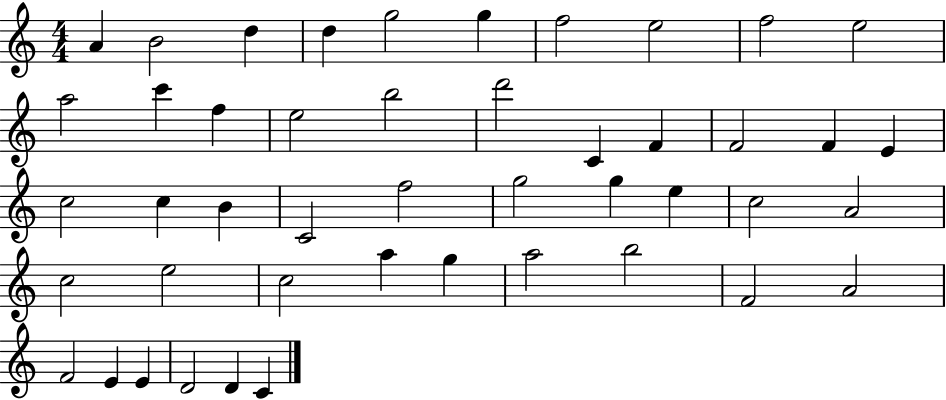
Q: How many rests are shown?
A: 0